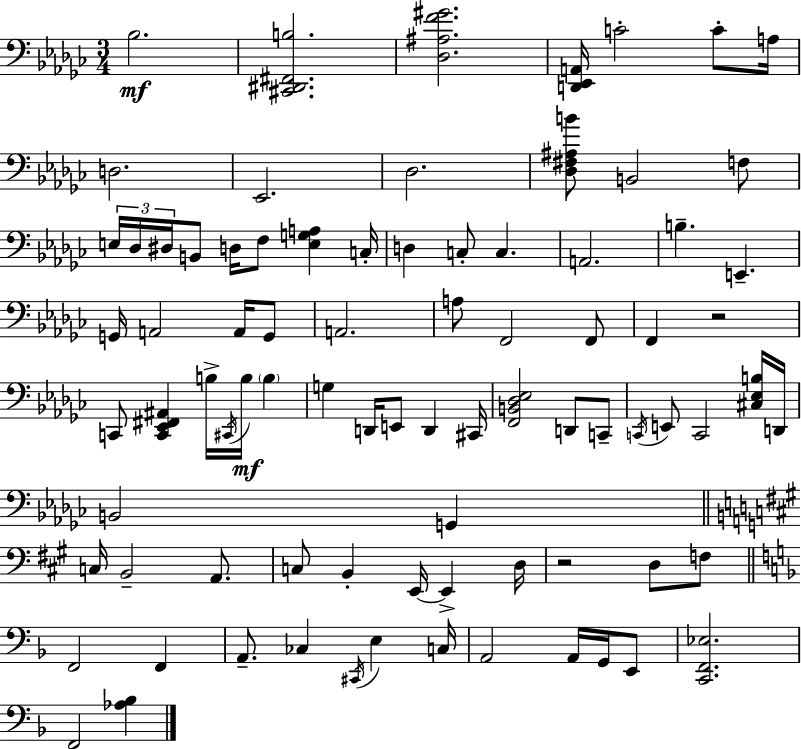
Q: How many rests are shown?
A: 2